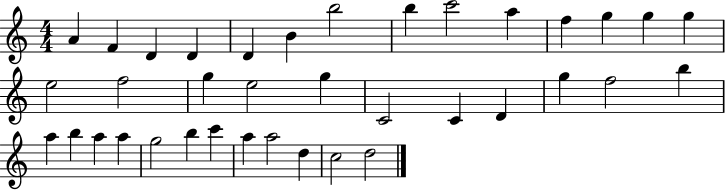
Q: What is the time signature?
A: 4/4